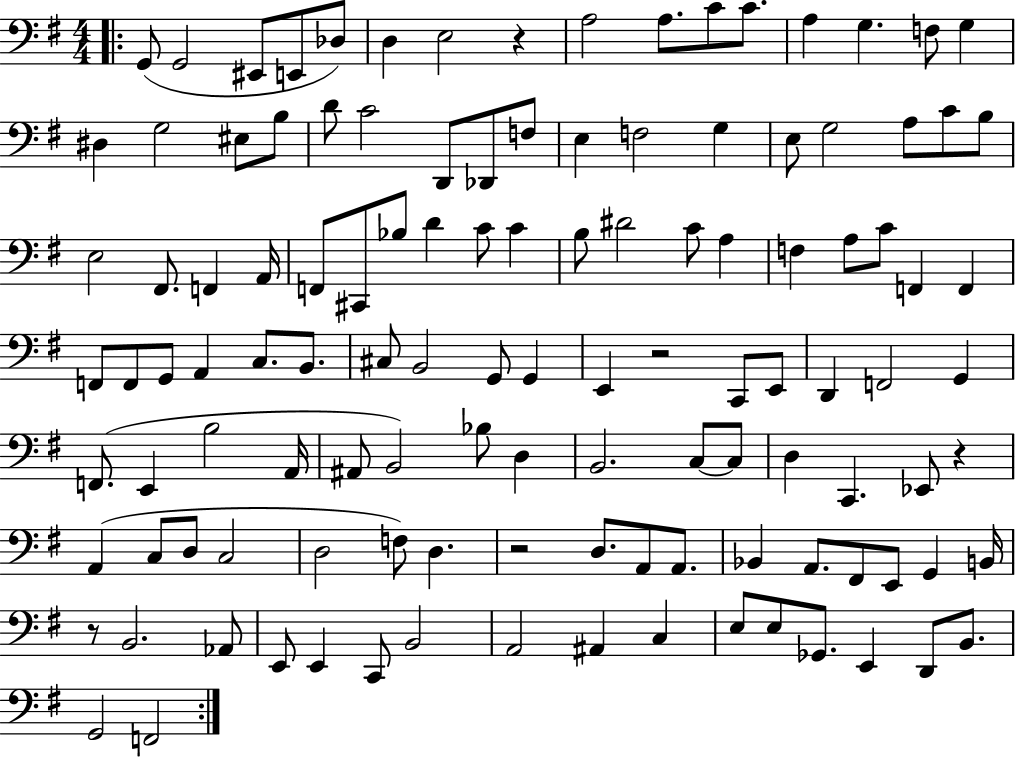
G2/e G2/h E#2/e E2/e Db3/e D3/q E3/h R/q A3/h A3/e. C4/e C4/e. A3/q G3/q. F3/e G3/q D#3/q G3/h E#3/e B3/e D4/e C4/h D2/e Db2/e F3/e E3/q F3/h G3/q E3/e G3/h A3/e C4/e B3/e E3/h F#2/e. F2/q A2/s F2/e C#2/e Bb3/e D4/q C4/e C4/q B3/e D#4/h C4/e A3/q F3/q A3/e C4/e F2/q F2/q F2/e F2/e G2/e A2/q C3/e. B2/e. C#3/e B2/h G2/e G2/q E2/q R/h C2/e E2/e D2/q F2/h G2/q F2/e. E2/q B3/h A2/s A#2/e B2/h Bb3/e D3/q B2/h. C3/e C3/e D3/q C2/q. Eb2/e R/q A2/q C3/e D3/e C3/h D3/h F3/e D3/q. R/h D3/e. A2/e A2/e. Bb2/q A2/e. F#2/e E2/e G2/q B2/s R/e B2/h. Ab2/e E2/e E2/q C2/e B2/h A2/h A#2/q C3/q E3/e E3/e Gb2/e. E2/q D2/e B2/e. G2/h F2/h